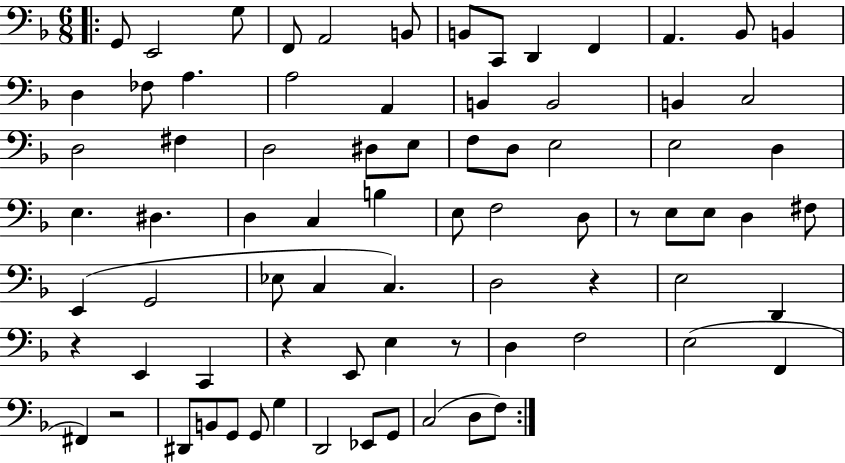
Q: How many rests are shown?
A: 6